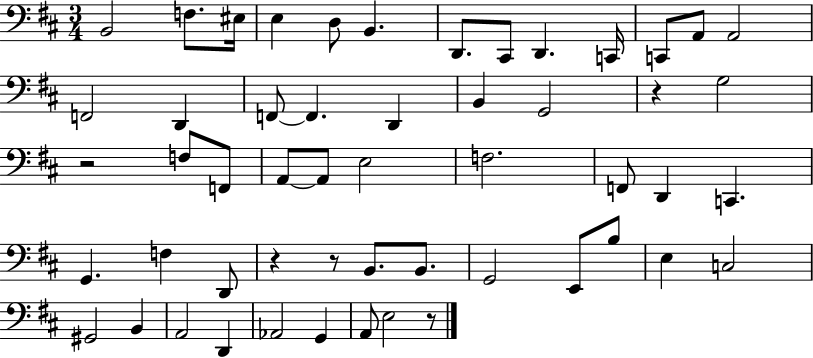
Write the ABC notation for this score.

X:1
T:
M:3/4
L:1/8
K:D clef=bass
B,,4 =F,3/2 ^E,/2 | E,2 D, B,,3 | D,,3/2 C,, D,,3 =C,,/2 | =C,, A,, A,,4 |
=F,,4 D,,2 | =F,,- =F,,3 D,,2 | B,,2 G,,4 | z2 G,4 |
z4 =F, =F,, | A,,- A,, E,4 | =F,6 | =F,, D,,2 =C,,3 |
G,,3 =F,2 D,, | z2 z B,,3/2 B,,3/2 | G,,4 E,, B, | E,2 =C,4 |
^G,,4 B,,2 | A,,4 D,,2 | _A,,4 G,,2 | A,, E,4 z |]